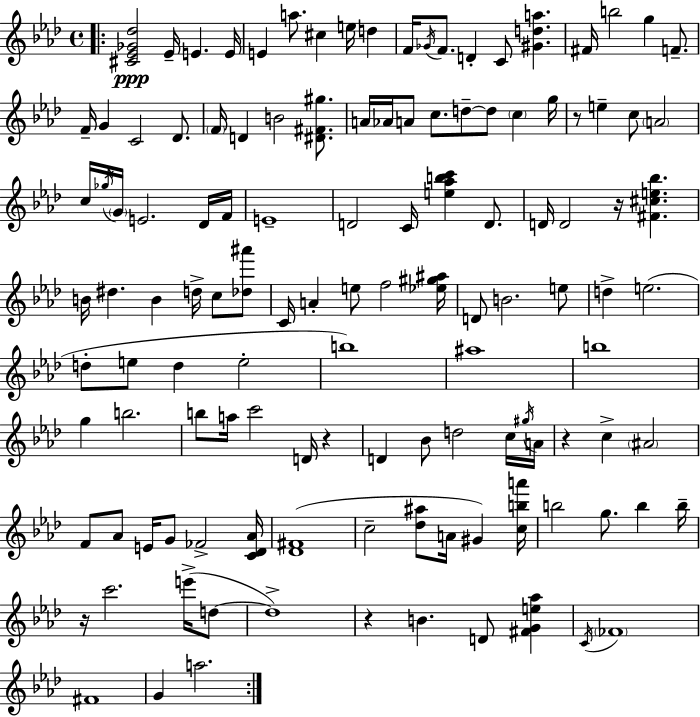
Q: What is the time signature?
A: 4/4